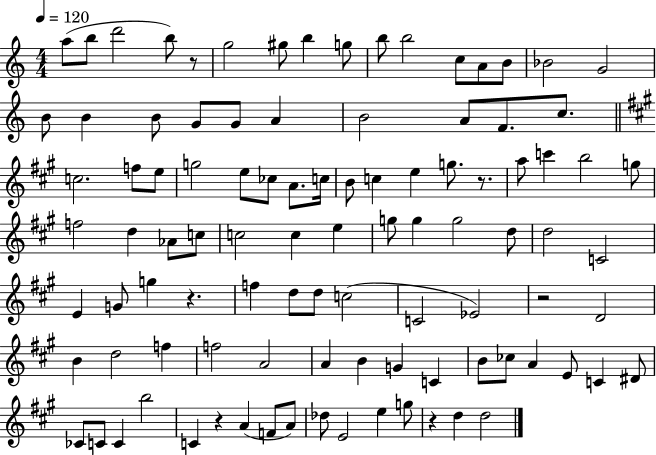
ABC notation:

X:1
T:
M:4/4
L:1/8
Q:1/4=120
K:C
(a b d'4 b) z | g4 ^g b2 =g | b b4 c A B | _B4 G4 |
B B2 B G G A2 | B4 A F3/2 c3/2 ||
K:A
=c6 =f e | =g4 e _c A3/2 =c/2 | B =c2 e2 =g3/2 z3/2 | a =c'2 b4 =g |
=f4 d2 _A =c | =c4 =c2 e2 | =g =g2 =g4 d | d4 =C4 |
E2 =G =g2 z3 | =f2 d d (=c4 | =C4 _E4) | z4 D4 |
B2 d4 =f2 | =f4 A4 | A2 B2 =G2 =C2 | B _c A2 E =C2 ^D |
_C =C =C2 b4 | =C2 z2 (A2 =F A) | _d E4 e2 =g | z2 d2 d4 |]